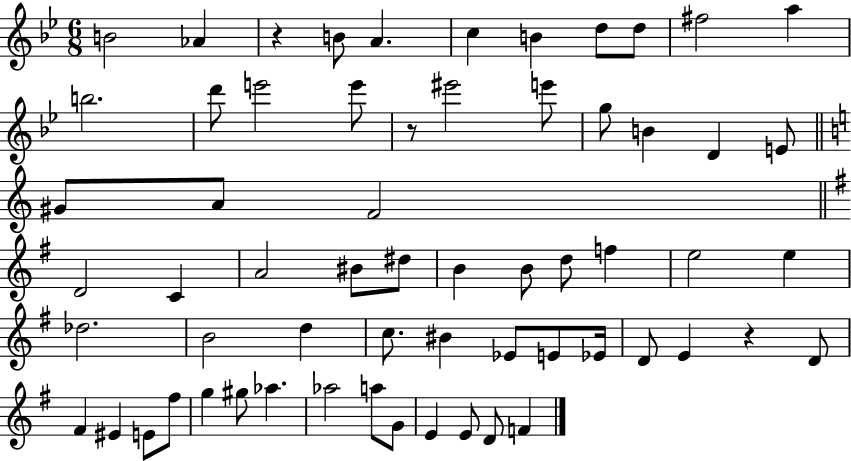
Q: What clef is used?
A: treble